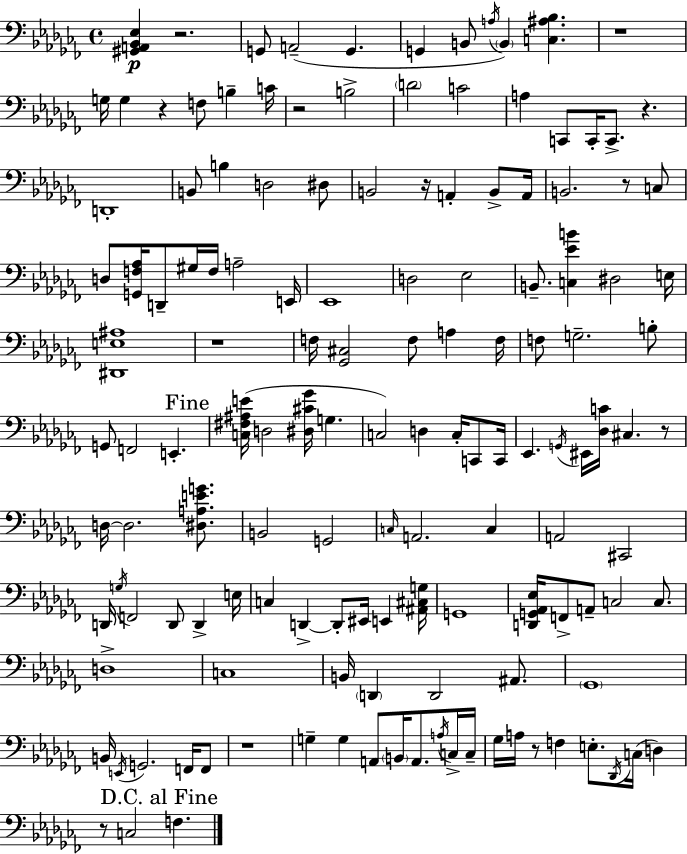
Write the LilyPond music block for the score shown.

{
  \clef bass
  \time 4/4
  \defaultTimeSignature
  \key aes \minor
  <gis, a, bes, ees>4\p r2. | g,8 a,2--( g,4. | g,4 b,8 \acciaccatura { a16 }) \parenthesize b,4 <c ais bes>4. | r1 | \break g16 g4 r4 f8 b4-- c'16 | r2 b2-> | \parenthesize d'2 c'2 | a4 c,8 c,16-. c,8.-> r4. | \break d,1-. | b,8 b4 d2 dis8 | b,2 r16 a,4-. b,8-> a,16 | b,2. r8 c8 | \break d8 <g, f aes>16 d,8-- gis16 f16 a2-- e,16 | ees,1 | d2 ees2 | b,8.-- <c ees' b'>4 dis2 e16 | \break <dis, e ais>1 | r1 | f16 <ges, cis>2 f8 a4 f16 | f8 g2.-- b8-. | \break g,8 f,2 e,4.-. | \once \override Score.RehearsalMark.break-visibility = #begin-of-line-invisible \once \override Score.RehearsalMark.self-alignment-X = #RIGHT \mark "Fine" <c fis ais e'>16( d2 <dis cis' ges'>16 g4. | c2) d4 c16-. c,8 c,16 | ees,4. \acciaccatura { g,16 } eis,16 <des c'>16 cis4. r8 | \break d16~ d2. <dis a e' g'>8. | b,2 g,2 | \grace { c16 } a,2. c4 | a,2 cis,2 | \break d,16 \acciaccatura { g16 } f,2 d,8 d,4-> e16 | c4 d,4->~ d,8-. eis,16 e,4 <ais, cis g>16 | g,1 | <d, g, aes, ees>16 f,8-> a,8-- c2 c8. | \break d1-> | c1 | b,16 \parenthesize d,4 d,2 ais,8. | \parenthesize ges,1 | \break b,16 \acciaccatura { e,16 } g,2. f,16 f,8 | r1 | g4-- g4 a,8 \parenthesize b,16 a,8. \acciaccatura { a16 } c16-> c16-- | ges16 a16 r8 f4 e8.-. \acciaccatura { des,16 }( c16 d4) | \break r8 c2 f4. | \once \override Score.RehearsalMark.break-visibility = #begin-of-line-invisible \once \override Score.RehearsalMark.self-alignment-X = #RIGHT \mark "D.C. al Fine" \bar "|."
}